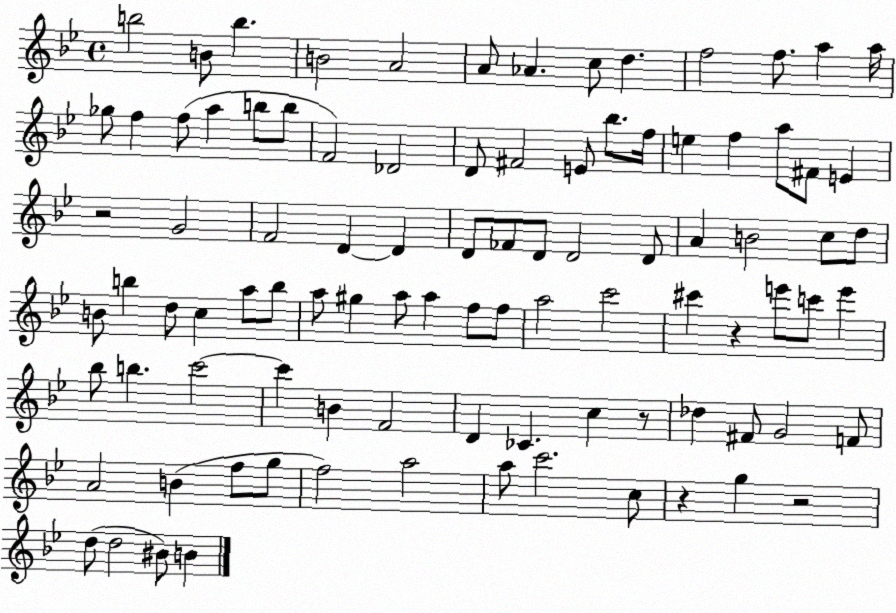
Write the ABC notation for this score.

X:1
T:
M:C
L:1/8
K:Bb
=b4 =B =b3 | =B4 A4 | A _A3 c d3 | f4 f3/2 a2 a/2 |
_g f2 (f a2 =b =b | F4) _D4 | D ^F4 =E b3/2 =f/2 | =e2 f2 a ^F =E2 |
z4 G4 | F4 D2- D2 | D _F D D4 D | A2 =B4 c d |
=B =b2 d c2 a =b | a ^g2 a a2 f f | a4 c'4 | ^c'2 z2 =e' =c' =e'2 |
b =b3 c'4- | c'2 =B2 F4 | D2 _C3 =c2 z | _d2 ^F G4 =F |
A4 (=B2 f g | f4) a4 | a c'6 c | z2 g2 z4 |
(d d4 ^B) =B2 |]